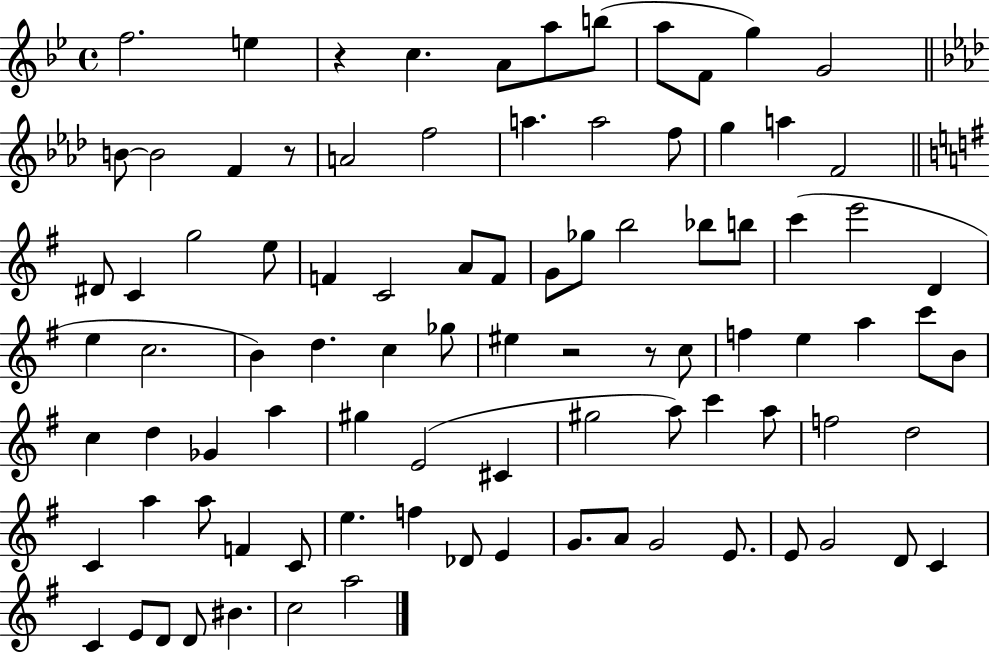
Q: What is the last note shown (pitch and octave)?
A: A5